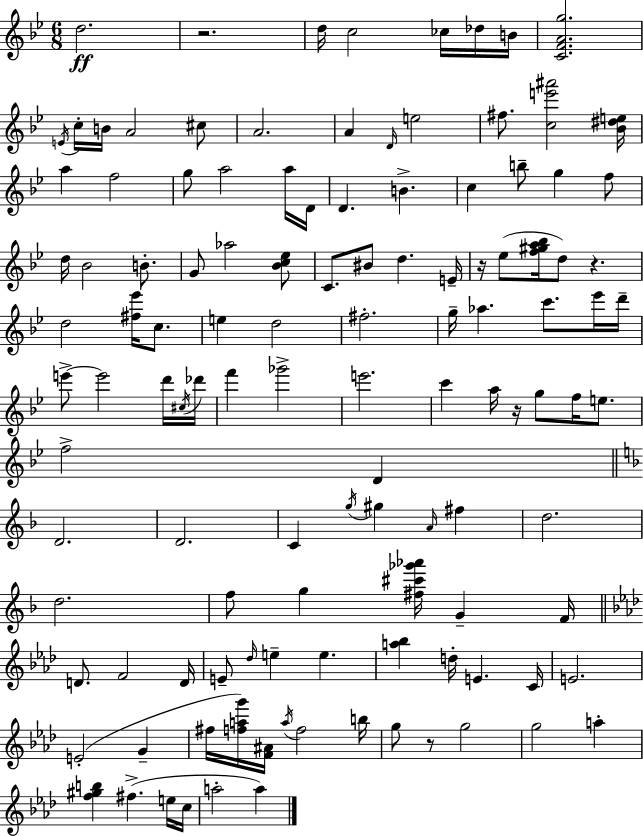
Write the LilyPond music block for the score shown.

{
  \clef treble
  \numericTimeSignature
  \time 6/8
  \key bes \major
  d''2.\ff | r2. | d''16 c''2 ces''16 des''16 b'16 | <c' f' a' g''>2. | \break \acciaccatura { e'16 } c''16-. b'16 a'2 cis''8 | a'2. | a'4 \grace { d'16 } e''2 | fis''8. <c'' e''' ais'''>2 <bes' dis'' e''>16 | \break a''4 f''2 | g''8 a''2 a''16 d'16 | d'4. b'4.-> | c''4 b''8-- g''4 f''8 | \break d''16 bes'2 b'8.-. | g'8 aes''2 <bes' c'' ees''>8 | c'8. bis'8 d''4. e'16-- | r16 ees''8( <f'' gis'' a'' bes''>16 d''8) r4. | \break d''2 <fis'' ees'''>16 c''8. | e''4 d''2 | fis''2.-. | g''16-- aes''4. c'''8. ees'''16 d'''16-- | \break e'''8->~ e'''2 d'''16 \acciaccatura { cis''16 } des'''16 | f'''4 ges'''2-> | e'''2. | c'''4 a''16 r16 g''8 f''16 e''8. | \break f''2-> d'4 | \bar "||" \break \key d \minor d'2. | d'2. | c'4 \acciaccatura { g''16 } gis''4 \grace { a'16 } fis''4 | d''2. | \break d''2. | f''8 g''4 <fis'' cis''' ges''' aes'''>16 g'4-- f'16 | \bar "||" \break \key aes \major d'8. f'2 d'16 | e'8-- \grace { des''16 } e''4-- e''4. | <a'' bes''>4 d''16-. e'4. c'16 | e'2. | \break e'2-.( g'4-- | fis''16 <f'' a'' g'''>16) <f' ais'>16 \acciaccatura { a''16 } f''2 b''16 | g''8 r8 g''2 | g''2 a''4-. | \break <f'' gis'' b''>4 fis''4.->( e''16 c''16 | a''2-. a''4) | \bar "|."
}